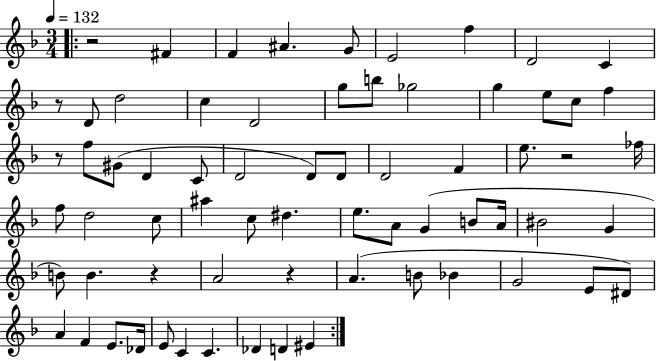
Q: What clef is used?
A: treble